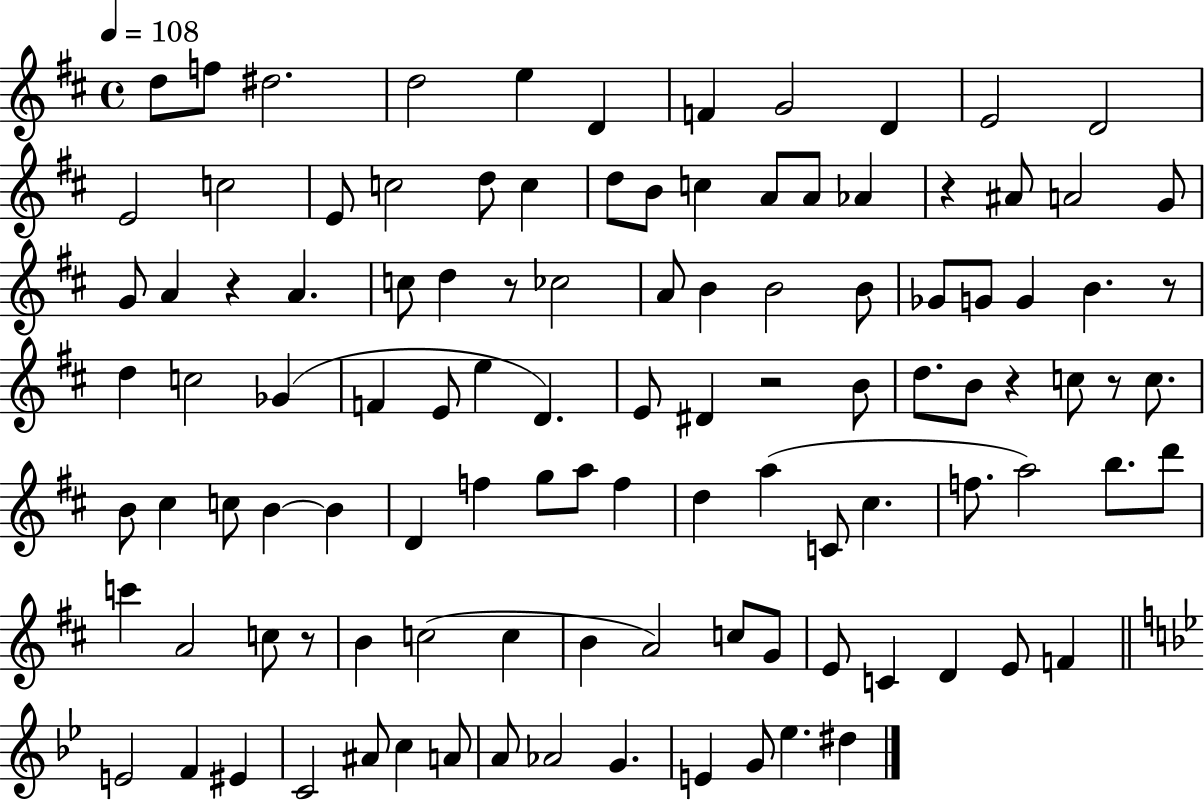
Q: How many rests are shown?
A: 8